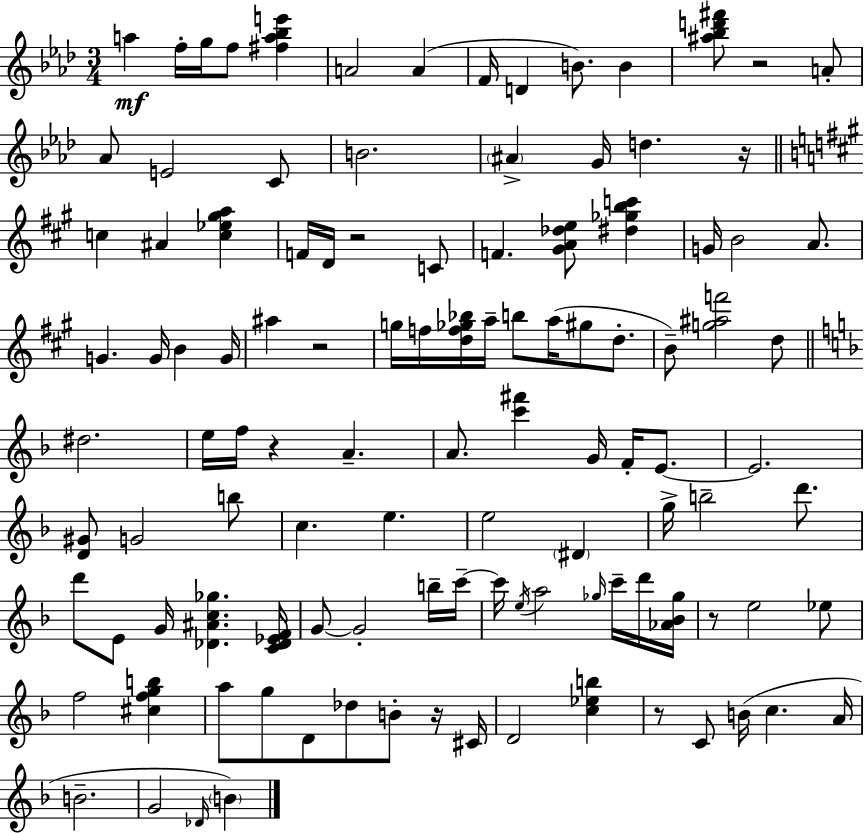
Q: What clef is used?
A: treble